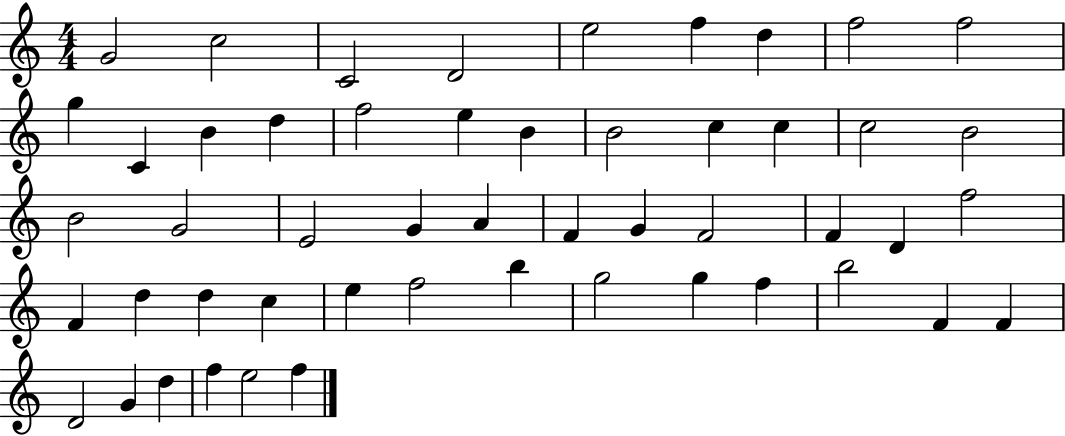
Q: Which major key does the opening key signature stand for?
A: C major